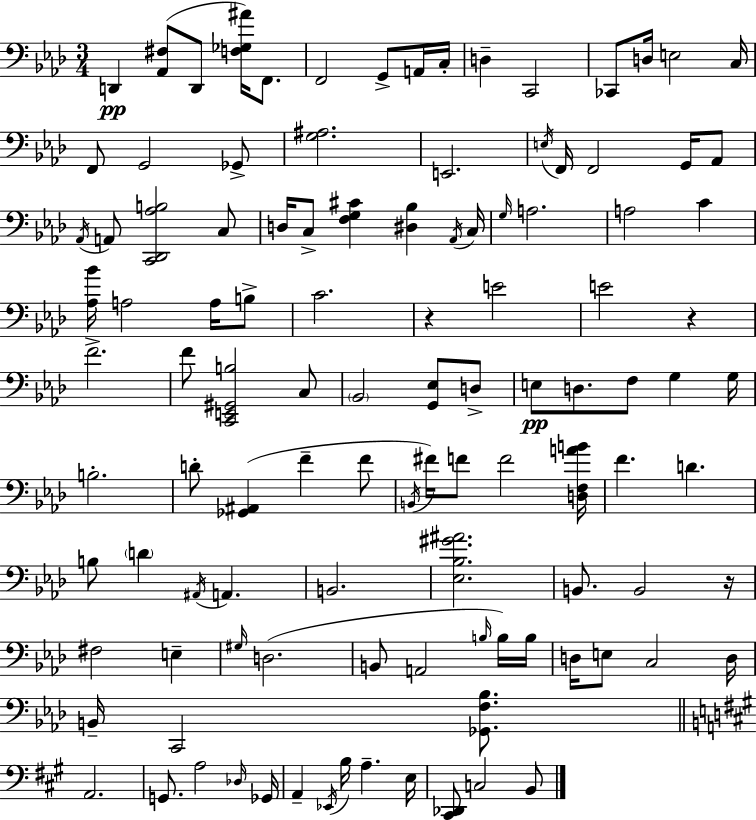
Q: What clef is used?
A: bass